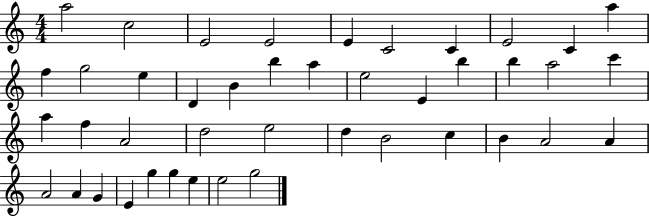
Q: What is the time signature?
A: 4/4